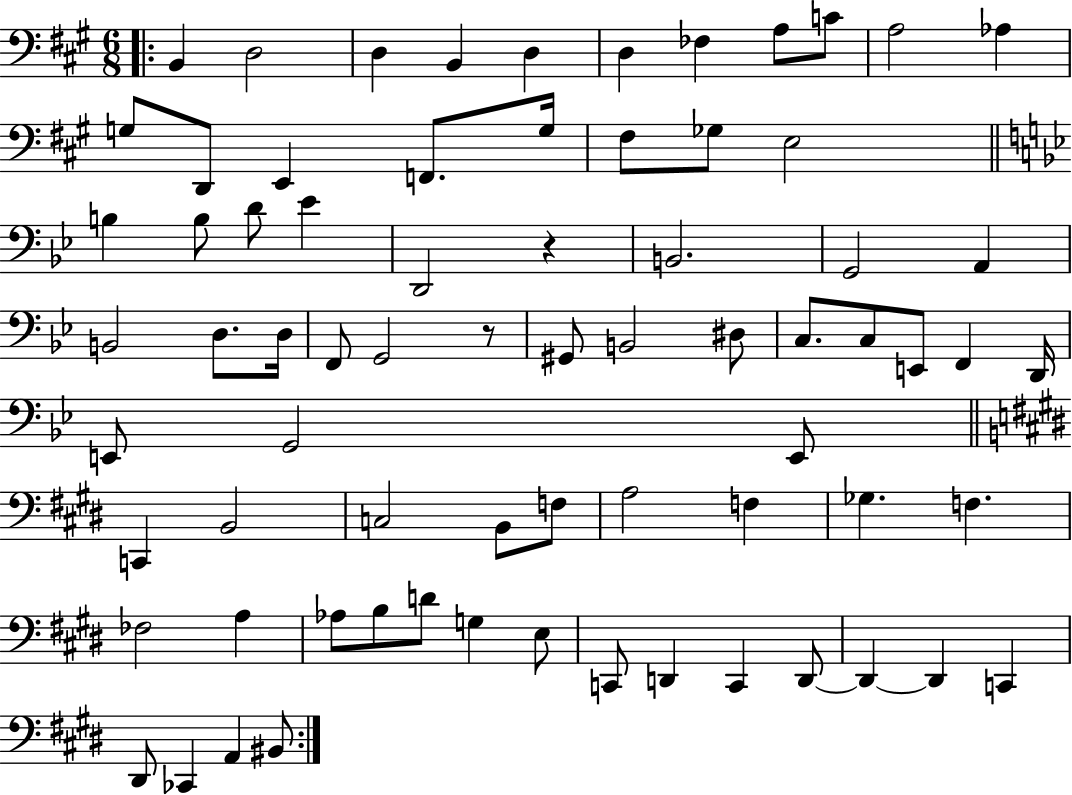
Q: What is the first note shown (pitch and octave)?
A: B2